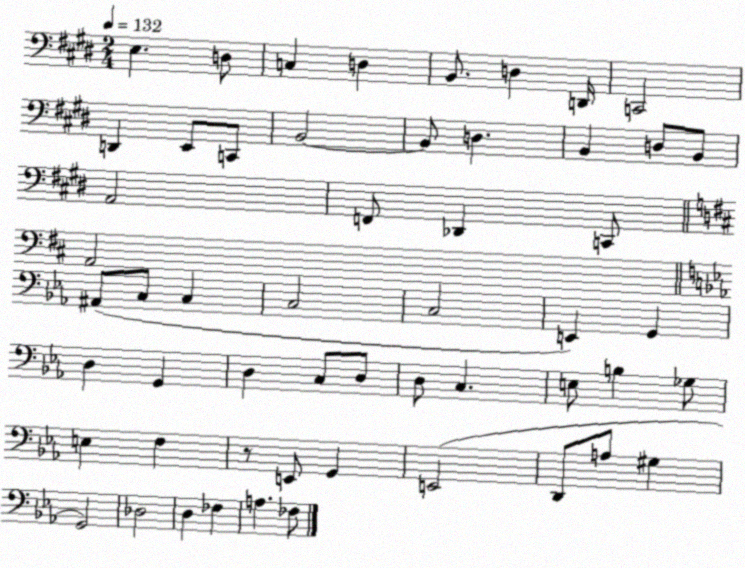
X:1
T:
M:2/4
L:1/8
Q:1/4=132
K:E clef=bass
E,3 =D, | =C,2 =D,2 | B,,3/2 =D,2 =D,,/2 | =C,,4 |
=D,,2 E,, =C,, | B,,4- | B,, =D,3 | B,,2 =D, B,, |
A,,4 | =F,, _D,,2 =C,, ||
K:Bm clef=bass
A,,4 ||
K:Cm clef=bass
(^A,, C, C,2 | C,4 | C,4 | =E,,2) G,,2 |
D,2 G,,2 | D,2 C, D, | D, C,3 | =E, =B,2 _G, |
=E,2 F,2 | z =E,, G,,2 | (=E,,4 | D,, =A, ^G,2 |
G,,4) | _D,4 | D,2 _F,2 | =A,3 _F, |]